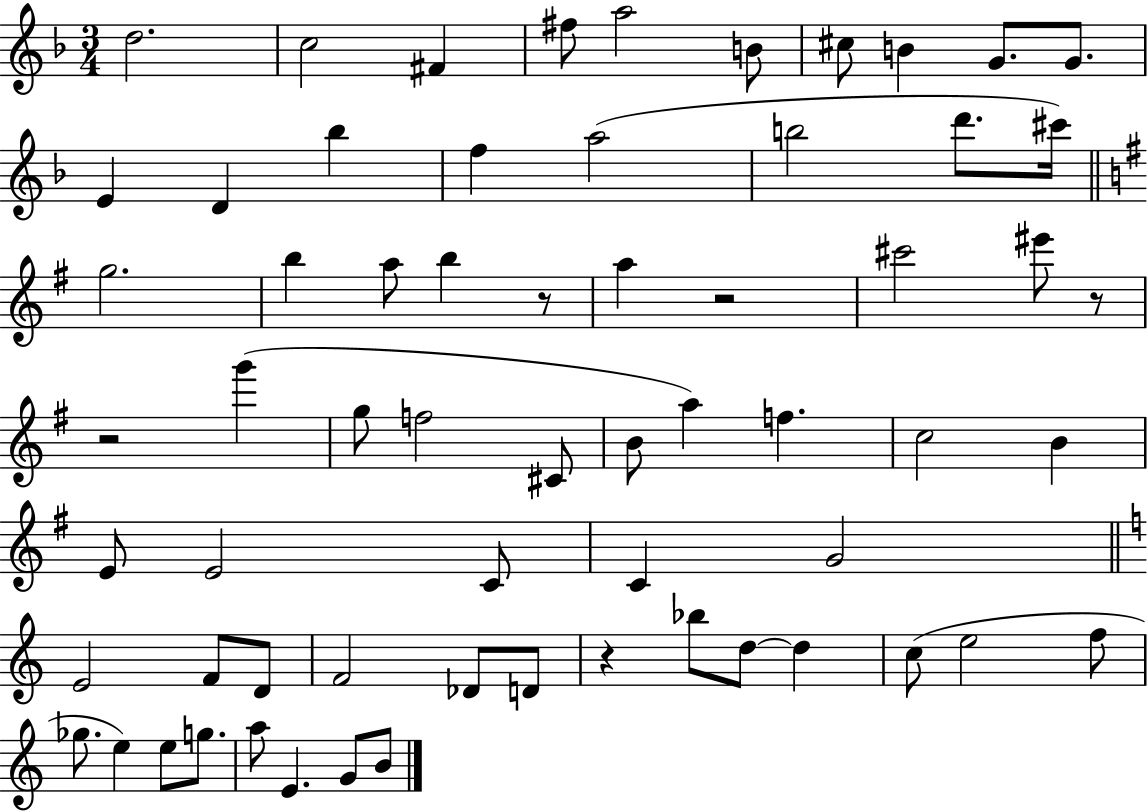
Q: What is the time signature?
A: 3/4